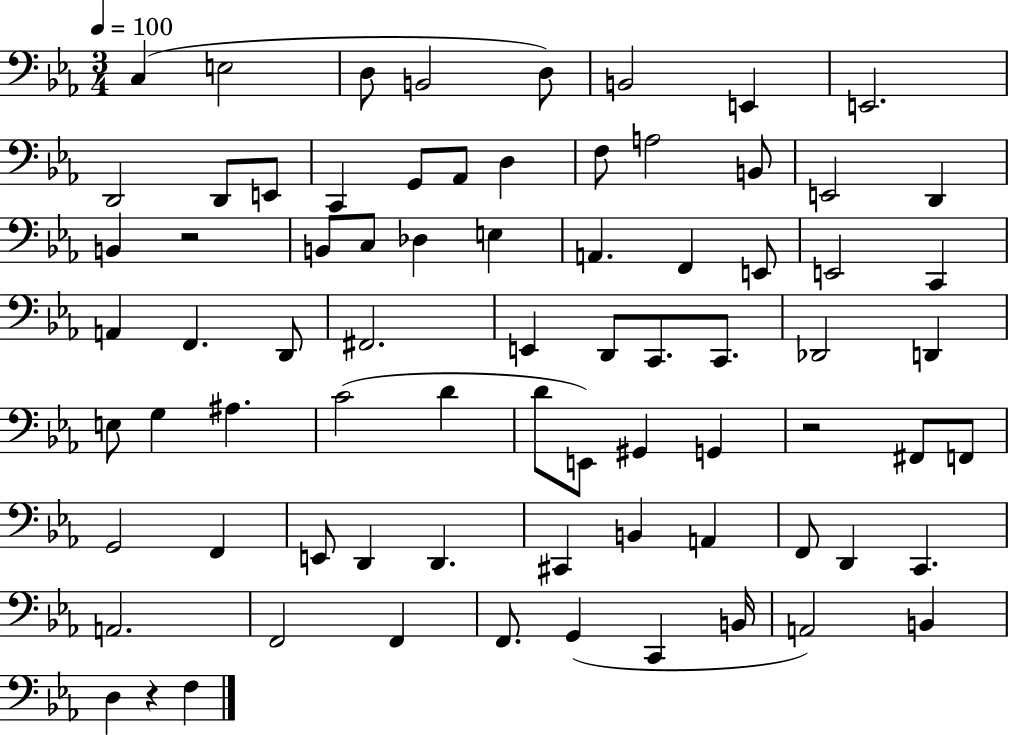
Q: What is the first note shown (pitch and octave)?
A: C3